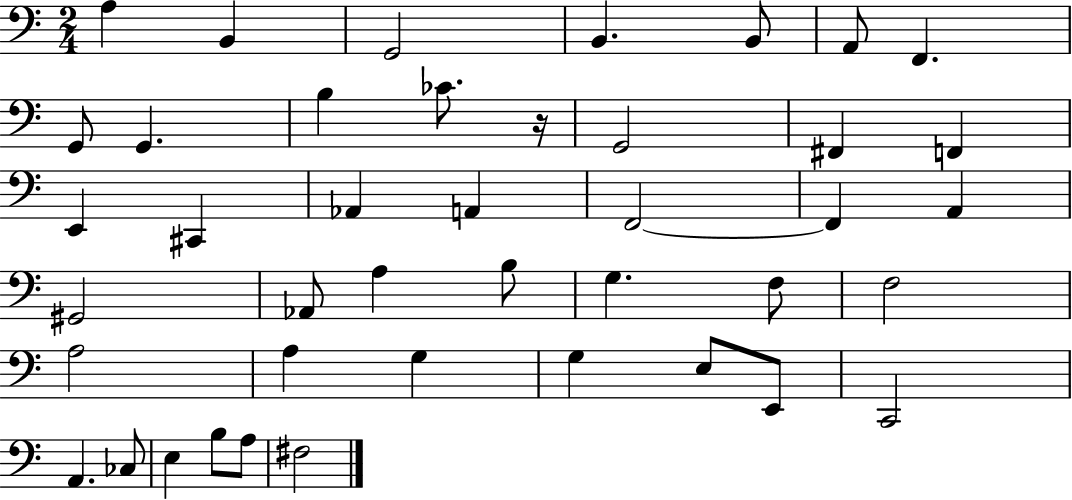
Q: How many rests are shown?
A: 1